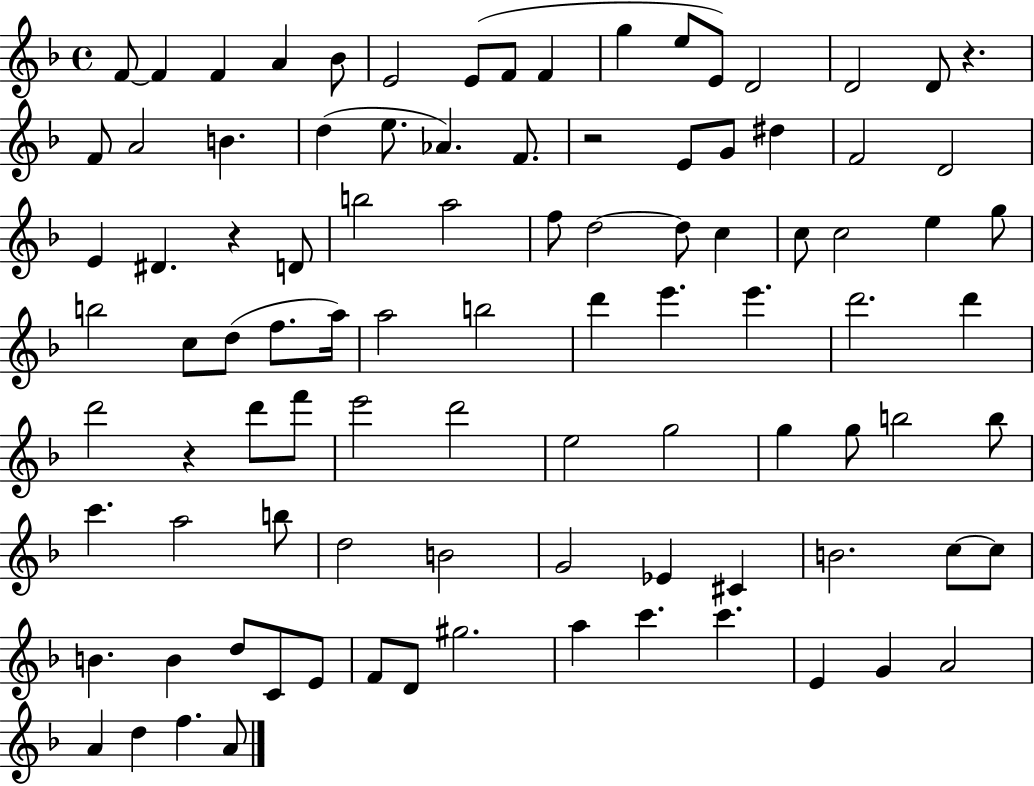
F4/e F4/q F4/q A4/q Bb4/e E4/h E4/e F4/e F4/q G5/q E5/e E4/e D4/h D4/h D4/e R/q. F4/e A4/h B4/q. D5/q E5/e. Ab4/q. F4/e. R/h E4/e G4/e D#5/q F4/h D4/h E4/q D#4/q. R/q D4/e B5/h A5/h F5/e D5/h D5/e C5/q C5/e C5/h E5/q G5/e B5/h C5/e D5/e F5/e. A5/s A5/h B5/h D6/q E6/q. E6/q. D6/h. D6/q D6/h R/q D6/e F6/e E6/h D6/h E5/h G5/h G5/q G5/e B5/h B5/e C6/q. A5/h B5/e D5/h B4/h G4/h Eb4/q C#4/q B4/h. C5/e C5/e B4/q. B4/q D5/e C4/e E4/e F4/e D4/e G#5/h. A5/q C6/q. C6/q. E4/q G4/q A4/h A4/q D5/q F5/q. A4/e